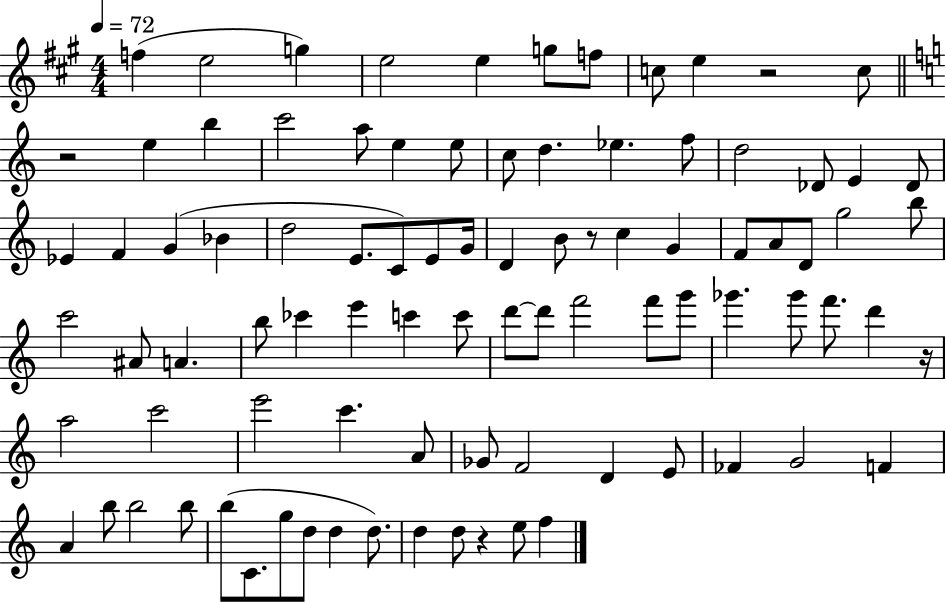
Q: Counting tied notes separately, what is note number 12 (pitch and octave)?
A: B5